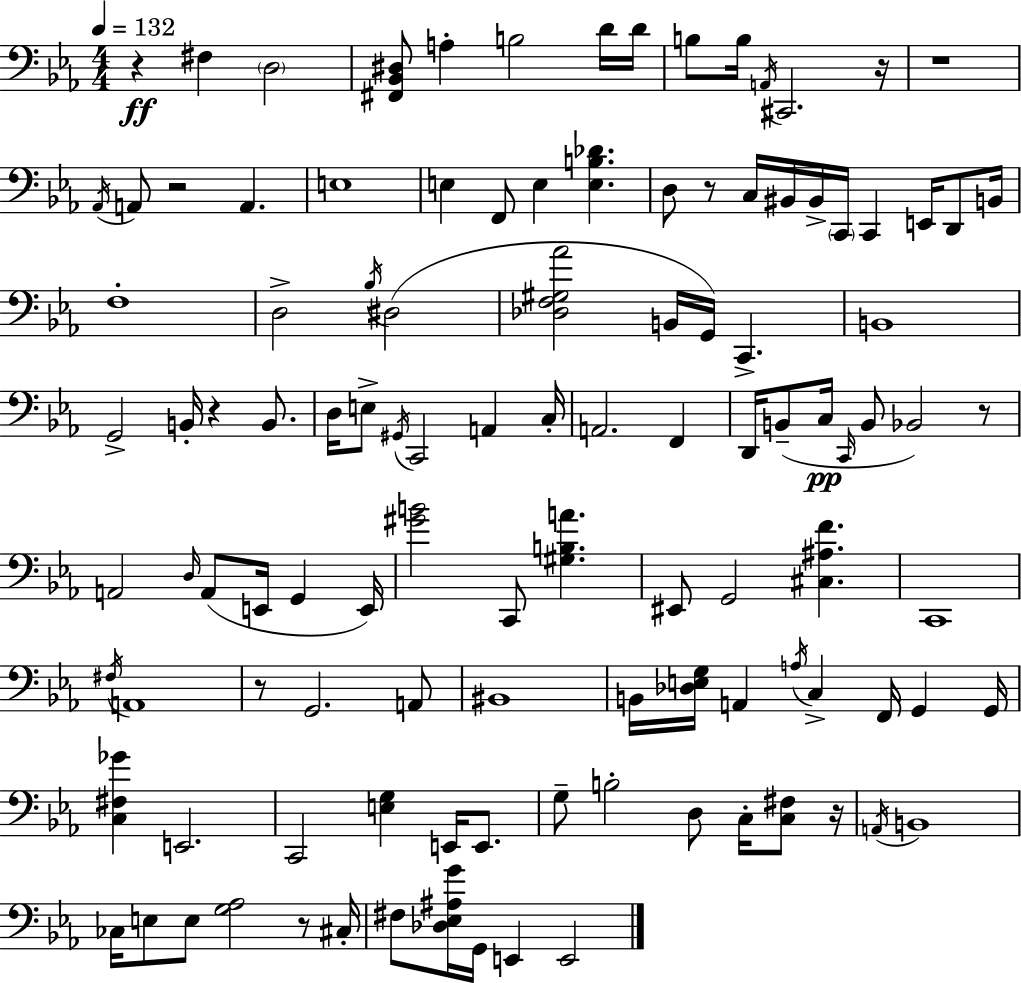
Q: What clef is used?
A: bass